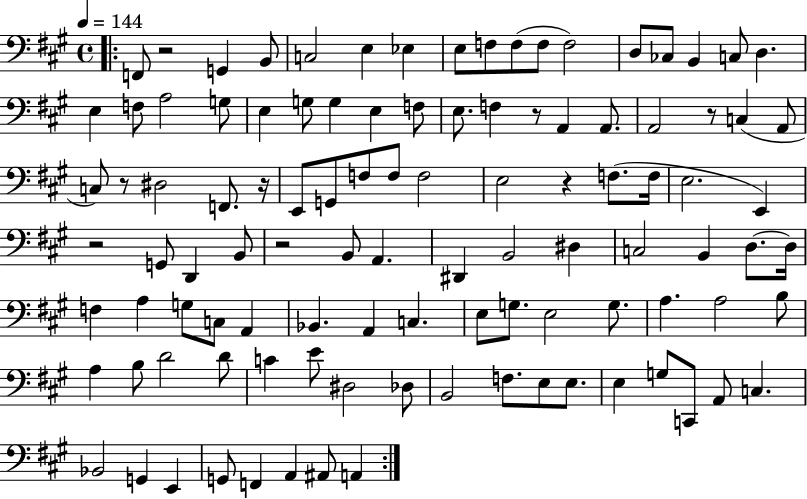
X:1
T:
M:C
L:1/8
Q:1/4=144
K:A clef=bass
|: =F,, z4 =G,,2 B,, | =C,4 E,2 _E,2 | E, =F, (=F, =F, =F,4) | D, _C, B,,2 =C, D,3 |
E,2 =F, A,4 =G, | E,2 =G, =G,2 E,2 =F, | E,3/2 =F,2 z A,,2 A,,3/2 | A,,4 z (=C,2 A,, |
=C,) z ^D,4 =F,,3/2 z/2 | E,, =G,, =F, =F, =F,4 | E,4 z2 (=F,3/2 =F,/2 | E,6 E,,2) |
z4 =G,, D,,2 B,, | z4 B,, A,,3 | ^D,,2 B,,4 ^D,2 | =C,4 B,,2 D,3/2- D,/2 |
=F,2 A,2 =G, =C, A,,2 | _B,,3 A,,2 =C,3 | E, =G,3/2 E,4 =G,3/2 | A,3 A,4 B, |
A,2 B, D4 D | =C2 E ^D,4 _D, | B,,4 =F,3/2 E, E,3/2 | E,2 =G, =C,, A,, =C,3 |
_B,,4 =G,,2 E,,2 | =G,, =F,,2 A,,2 ^A,, =A,,2 :|